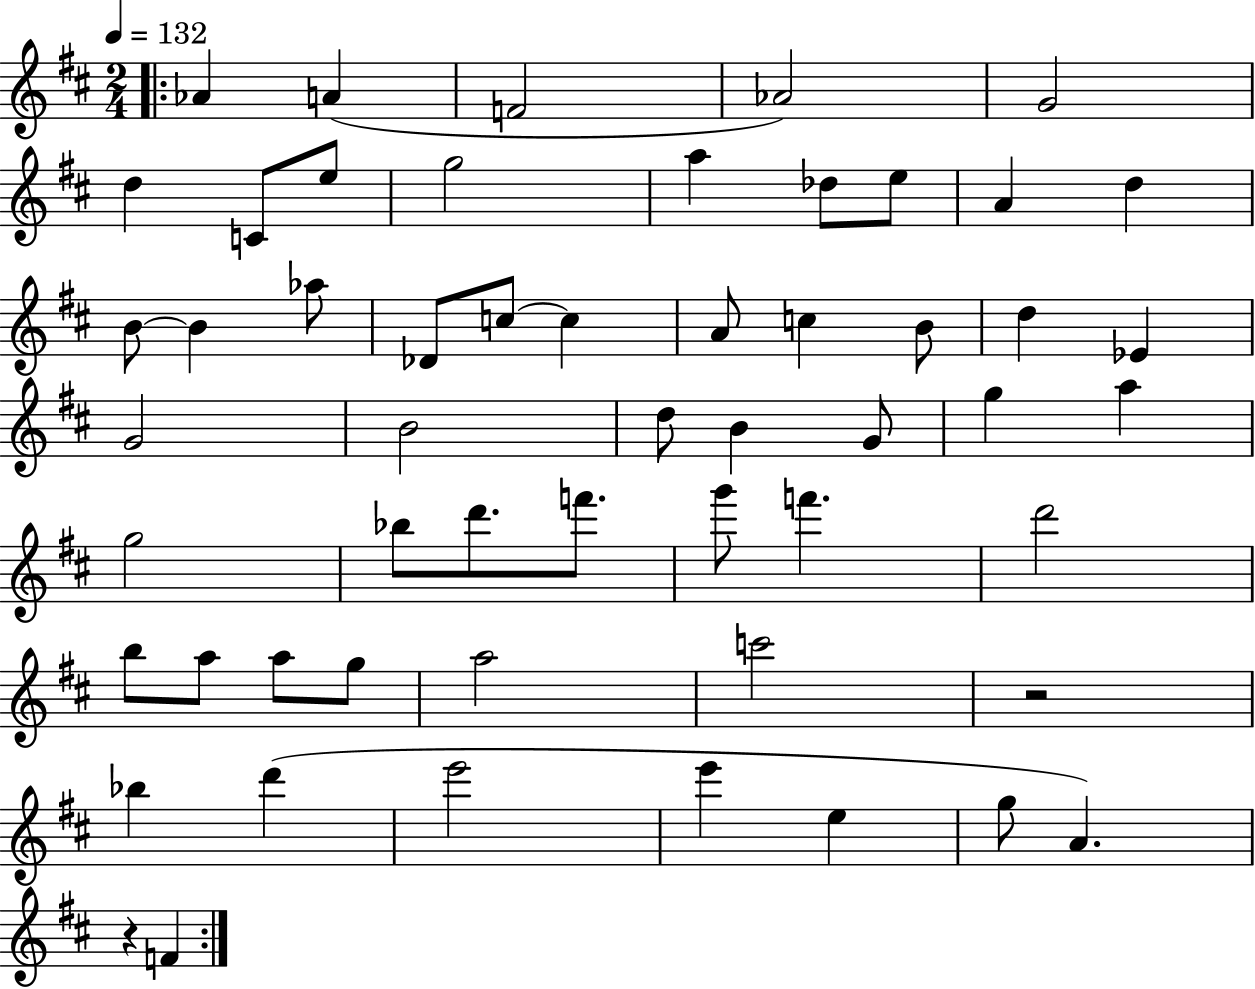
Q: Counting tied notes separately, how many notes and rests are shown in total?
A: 55